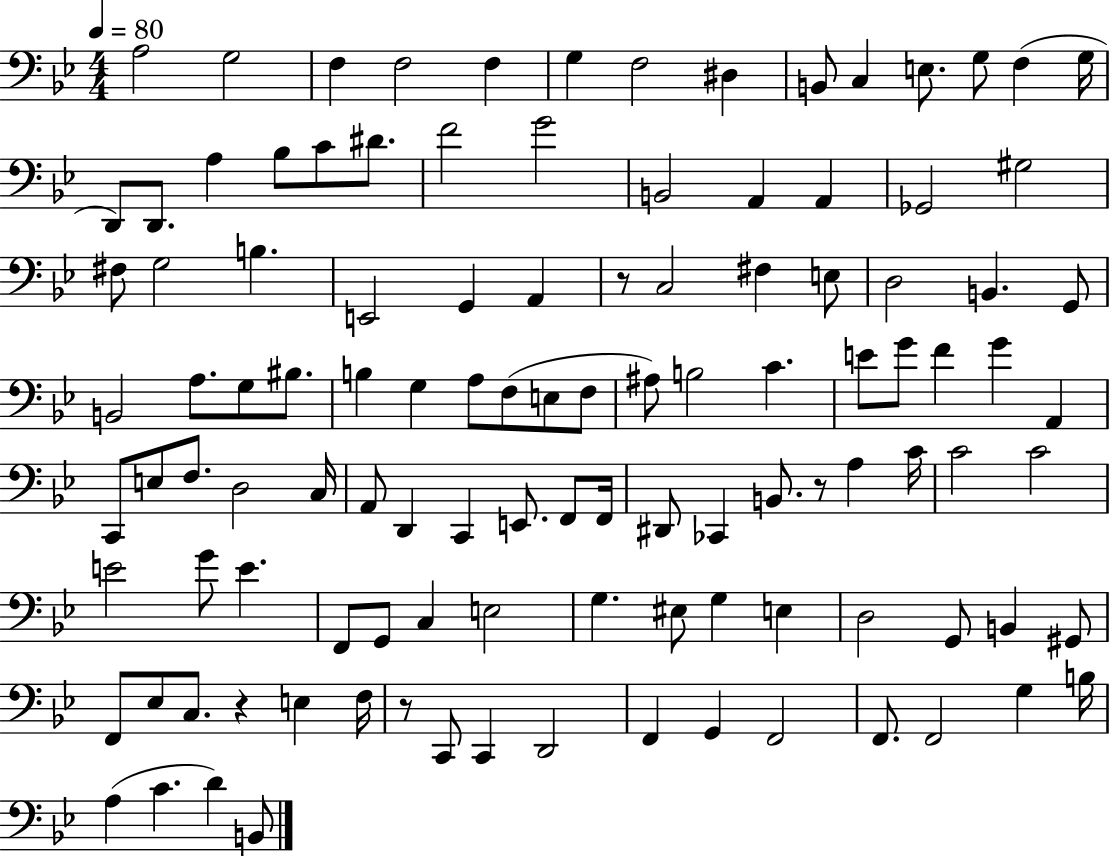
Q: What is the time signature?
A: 4/4